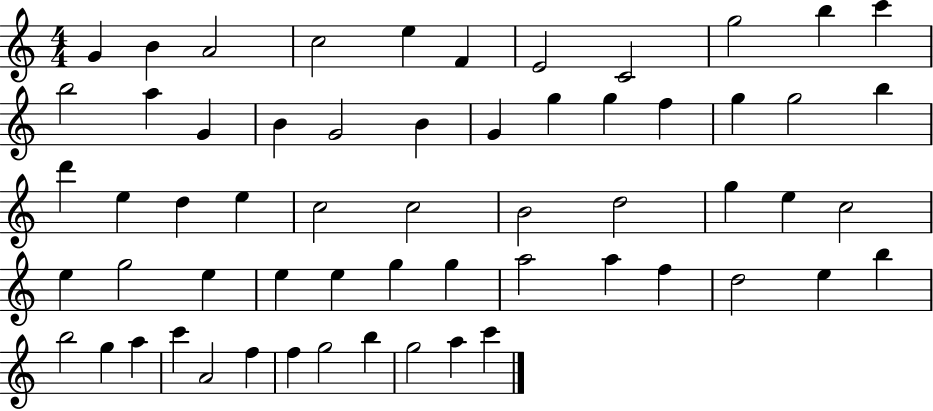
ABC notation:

X:1
T:
M:4/4
L:1/8
K:C
G2 B2 A4 | c4 e2 F2 | E4 C4 | g4 b2 c'2 |
b4 a2 G2 | B2 G4 B2 | G2 g2 g2 f2 | g2 g4 b2 |
d'2 e2 d2 e2 | c4 c4 | B4 d4 | g2 e2 c4 |
e2 g4 e2 | e2 e2 g2 g2 | a4 a2 f2 | d4 e2 b2 |
b4 g2 a2 | c'2 A4 f2 | f2 g4 b2 | g4 a2 c'2 |]